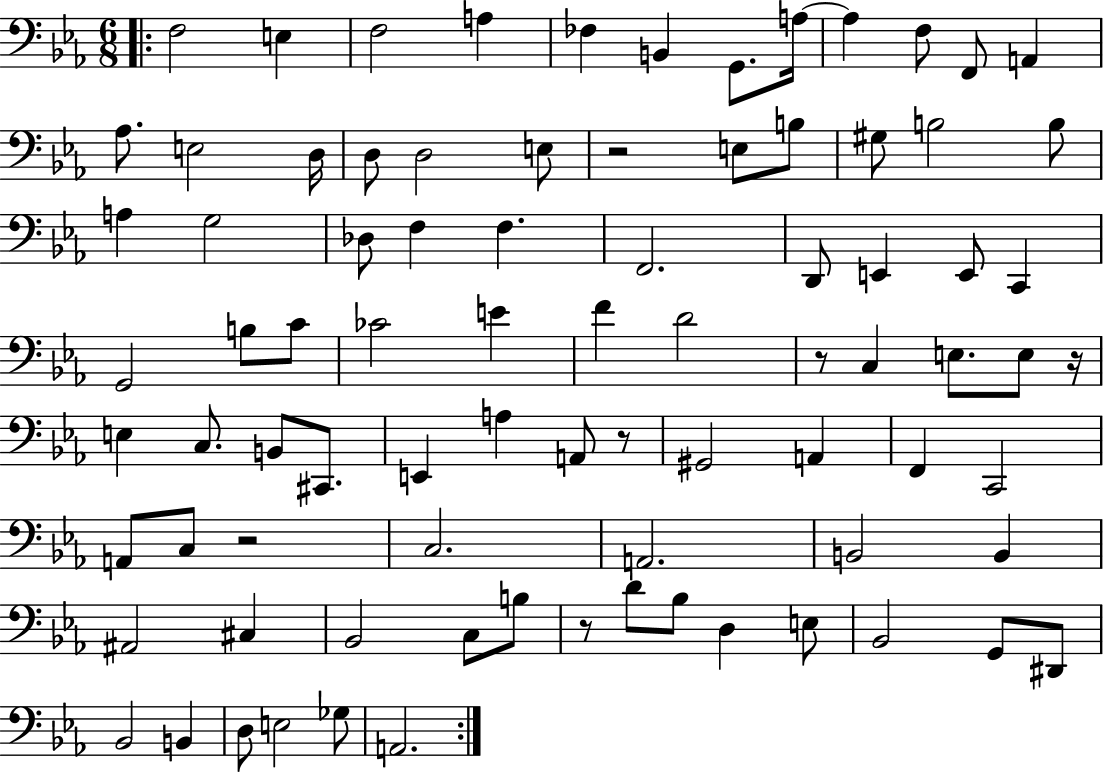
X:1
T:
M:6/8
L:1/8
K:Eb clef=bass
|: F,4 =E,2 | F,4 =A,2 | _F,2 =B,,2 G,,3/2 =A,/2- | =A,2 F, F,, =A,,2 |
A,3/2 =E,4 D,/2 | D, D,4 =E, | z4 =E, =B, | ^G, =B,4 =B, |
=A,2 G,4 | _D, F,2 F,3 | F,,6 | D,, =E,,2 =E,, C,,2 |
G,,4 =B, C | _C4 =E2 | F2 D4 | z C,2 =E,3/2 =E, z/2 |
=E,2 C,3/2 =B,, ^C,,3/2 | =E,,2 =A,2 =A,, z | ^G,,4 =A,,2 | F,,2 C,,4 |
=A,, C, z4 | C,6 | =A,,6 | =B,,4 =B,,2 |
^A,,4 ^C,2 | B,,4 C, =B, | z D B, D,2 =E, | B,,4 G,, ^D,, |
B,,4 =B,,2 | D, =E,4 _G, | =A,,6 :|